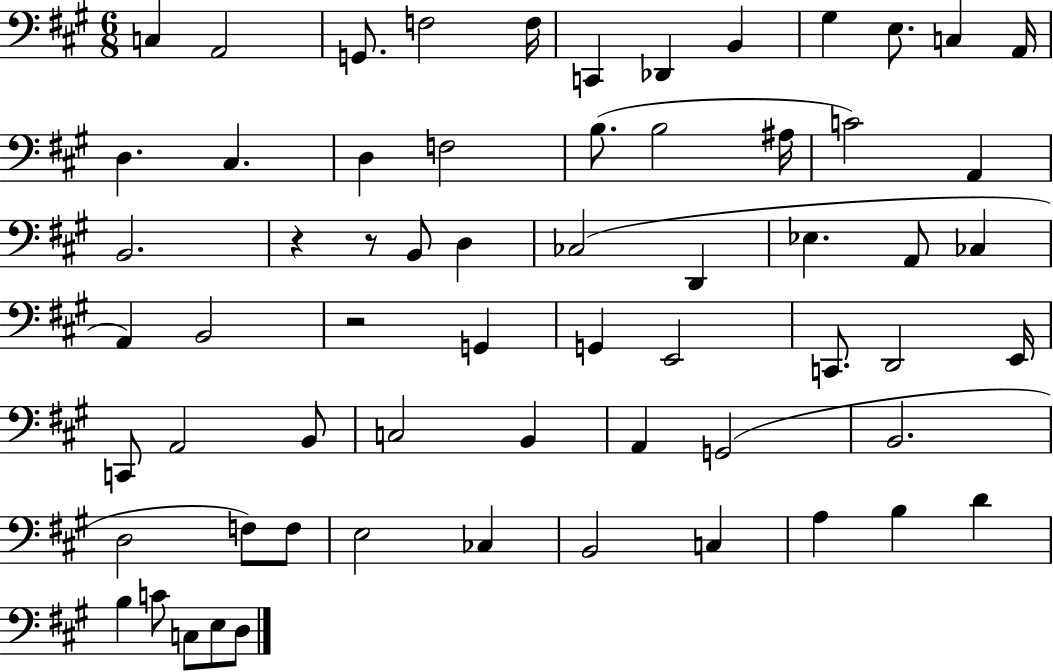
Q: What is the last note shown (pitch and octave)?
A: D3